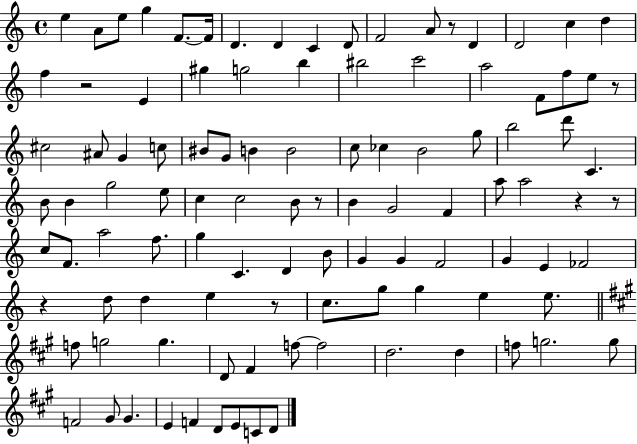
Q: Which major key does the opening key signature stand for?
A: C major